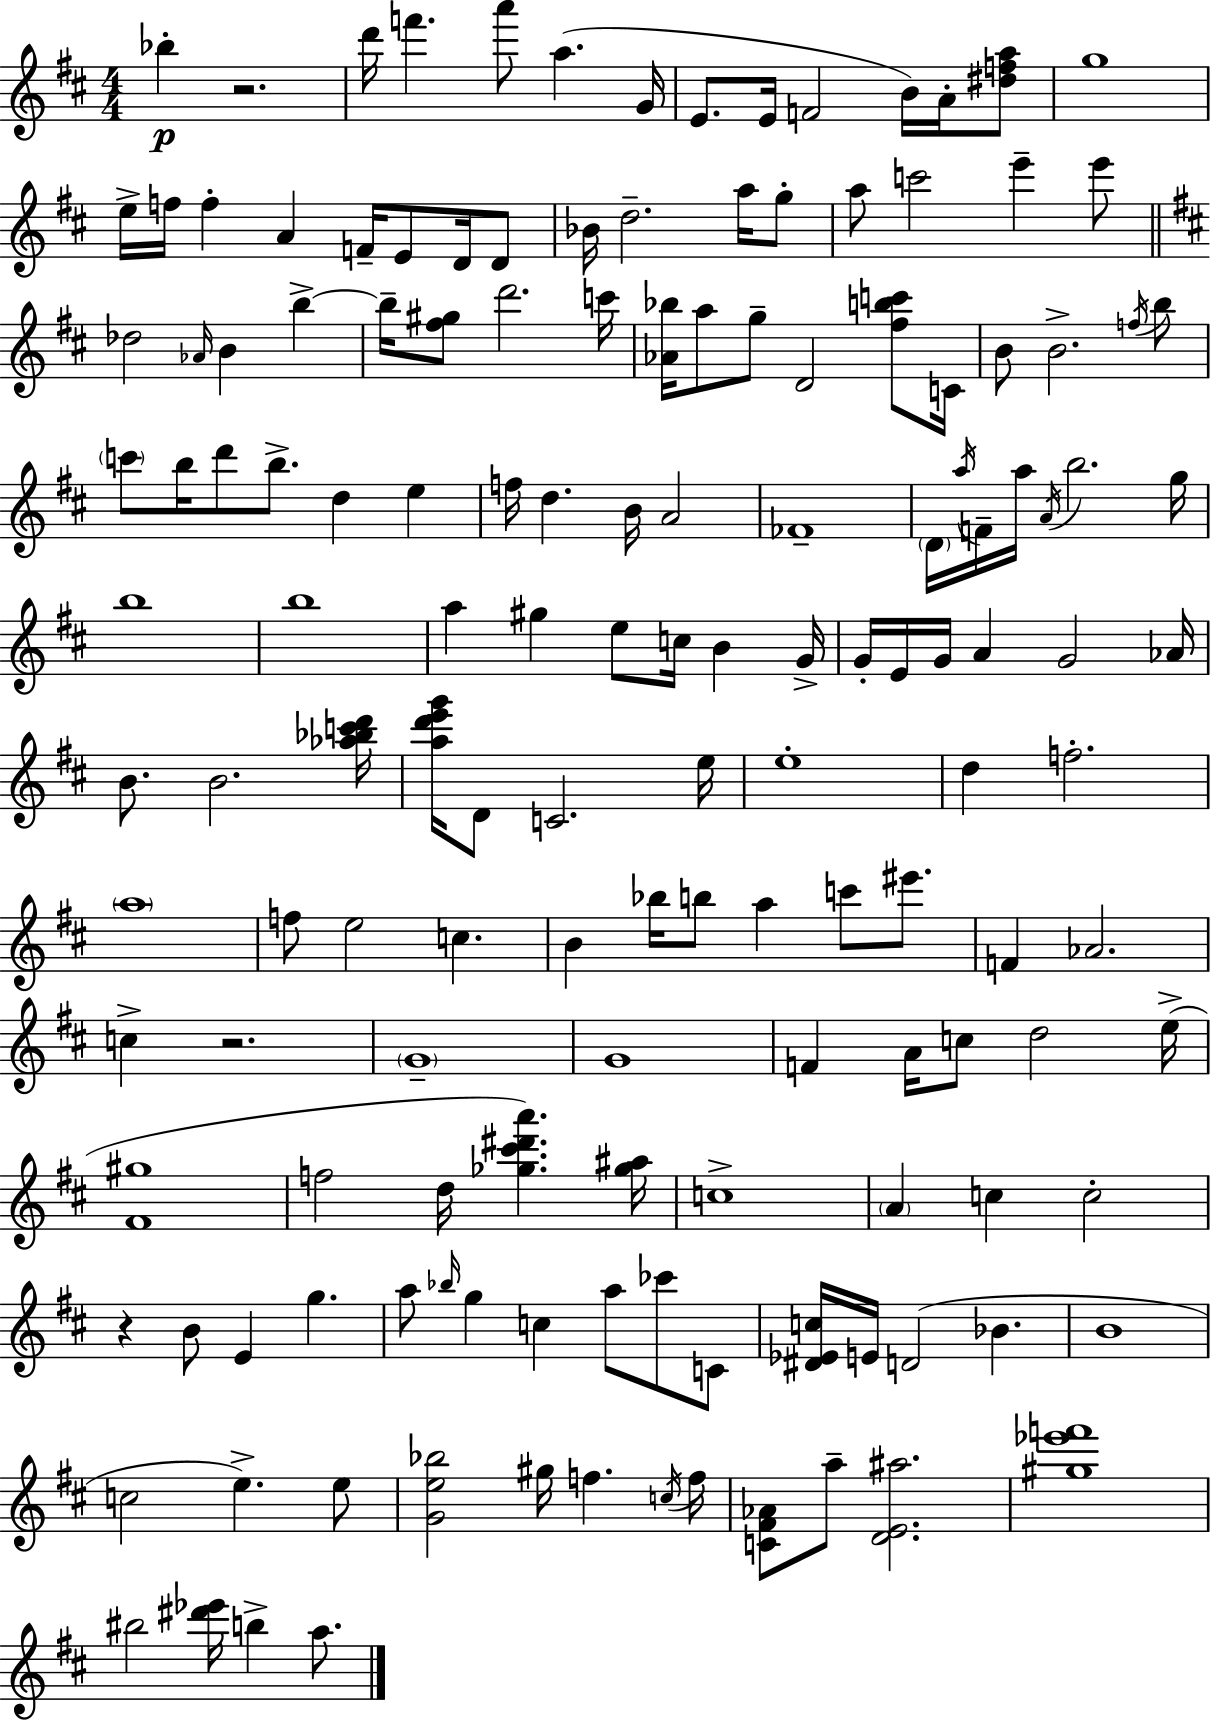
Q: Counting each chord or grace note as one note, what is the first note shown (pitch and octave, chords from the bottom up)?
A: Bb5